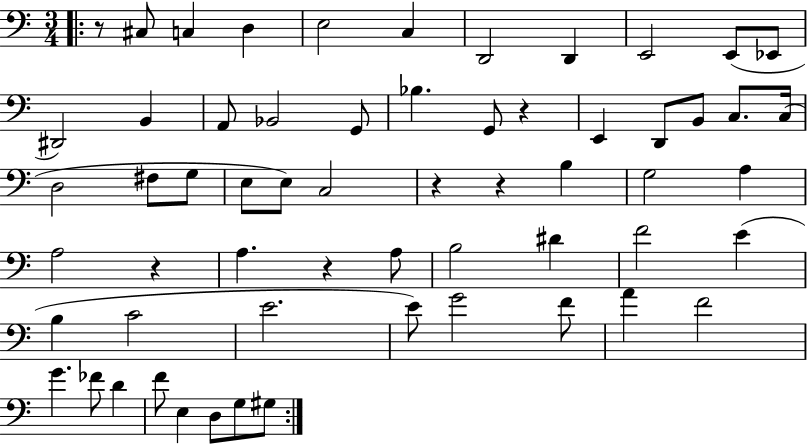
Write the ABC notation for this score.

X:1
T:
M:3/4
L:1/8
K:C clef=bass
|: z ^C, =C,2 D,2 | E,4 C,2 | D,,4 D,,2 | E,,4 (E,, _E,, |
^D,,4) B,,2 | A,, _B,,4 G,, | _B,3 G,, z2 | E,,2 D,, B,, C,3/2 (C,/2 |
D,4 ^F, G, | E, E,) C,4 | z2 z2 B,2 | G,4 A,2 |
A,4 z2 | A,3 z2 A, | B,4 ^D2 | F4 (E2 |
B,2 C4 | E6 | E) G4 F | A2 F4 |
G3 _F D2 | F E,2 D, G, ^G, :|